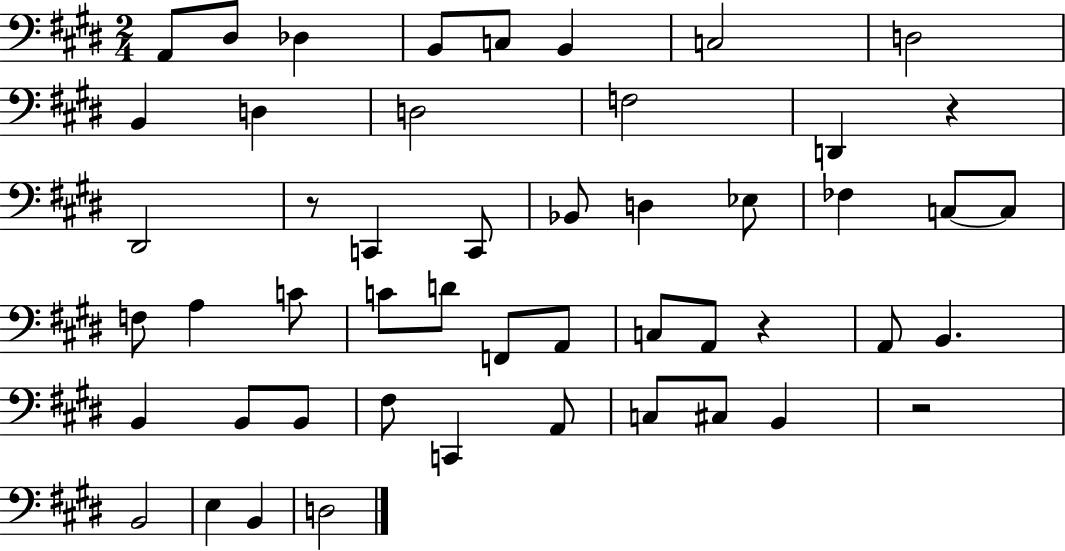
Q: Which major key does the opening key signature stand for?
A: E major